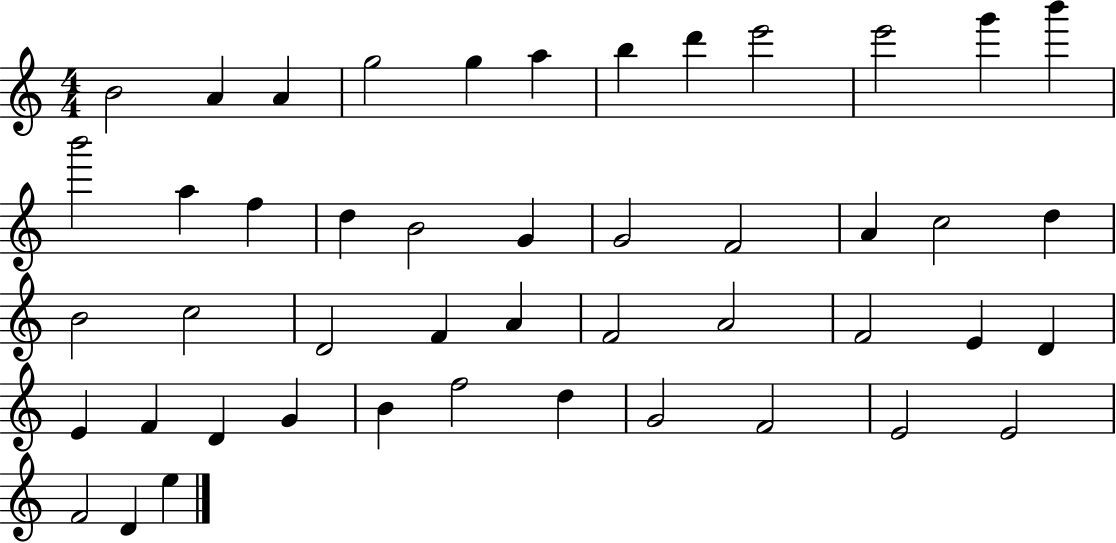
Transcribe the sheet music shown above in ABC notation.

X:1
T:
M:4/4
L:1/8
K:C
B4 A2 A2 | g4 g2 a2 | b2 d'2 e'4 | e'4 g'2 b'2 |
b'4 a2 f2 | d2 B4 G2 | G4 F4 | A2 c4 d2 |
B4 c4 | D4 F2 A2 | F4 A4 | F4 E2 D2 |
E2 F2 D2 G2 | B2 f4 d2 | G4 F4 | E4 E4 |
F4 D2 e2 |]